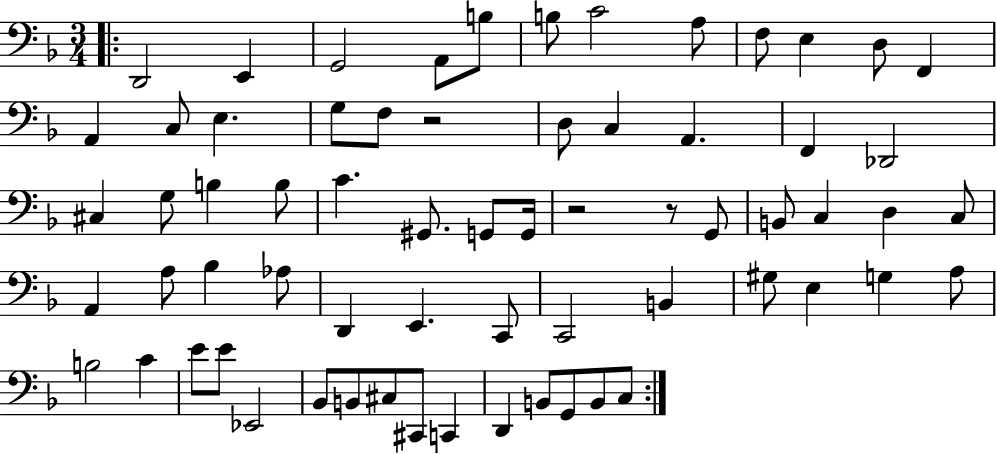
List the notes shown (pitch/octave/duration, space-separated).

D2/h E2/q G2/h A2/e B3/e B3/e C4/h A3/e F3/e E3/q D3/e F2/q A2/q C3/e E3/q. G3/e F3/e R/h D3/e C3/q A2/q. F2/q Db2/h C#3/q G3/e B3/q B3/e C4/q. G#2/e. G2/e G2/s R/h R/e G2/e B2/e C3/q D3/q C3/e A2/q A3/e Bb3/q Ab3/e D2/q E2/q. C2/e C2/h B2/q G#3/e E3/q G3/q A3/e B3/h C4/q E4/e E4/e Eb2/h Bb2/e B2/e C#3/e C#2/e C2/q D2/q B2/e G2/e B2/e C3/e